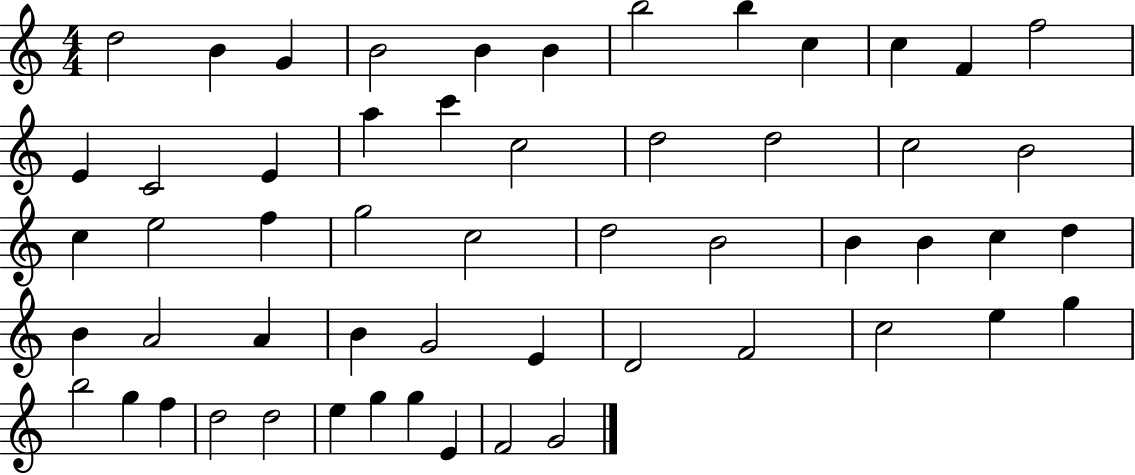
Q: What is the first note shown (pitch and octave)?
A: D5